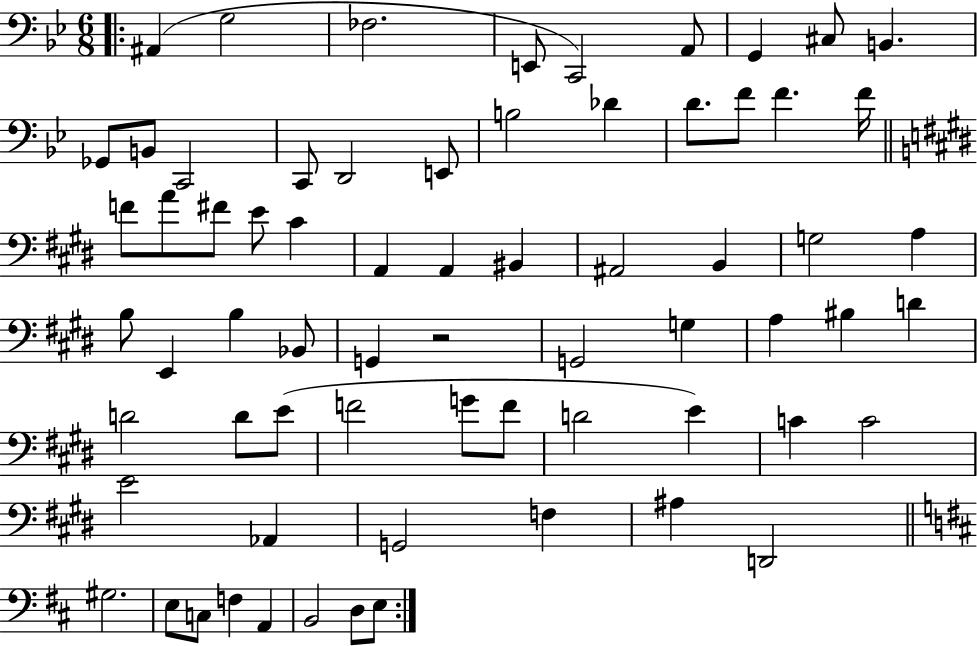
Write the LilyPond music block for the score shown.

{
  \clef bass
  \numericTimeSignature
  \time 6/8
  \key bes \major
  \repeat volta 2 { \bar ".|:" ais,4( g2 | fes2. | e,8 c,2) a,8 | g,4 cis8 b,4. | \break ges,8 b,8 c,2 | c,8 d,2 e,8 | b2 des'4 | d'8. f'8 f'4. f'16 | \break \bar "||" \break \key e \major f'8 a'8 fis'8 e'8 cis'4 | a,4 a,4 bis,4 | ais,2 b,4 | g2 a4 | \break b8 e,4 b4 bes,8 | g,4 r2 | g,2 g4 | a4 bis4 d'4 | \break d'2 d'8 e'8( | f'2 g'8 f'8 | d'2 e'4) | c'4 c'2 | \break e'2 aes,4 | g,2 f4 | ais4 d,2 | \bar "||" \break \key d \major gis2. | e8 c8 f4 a,4 | b,2 d8 e8 | }
}